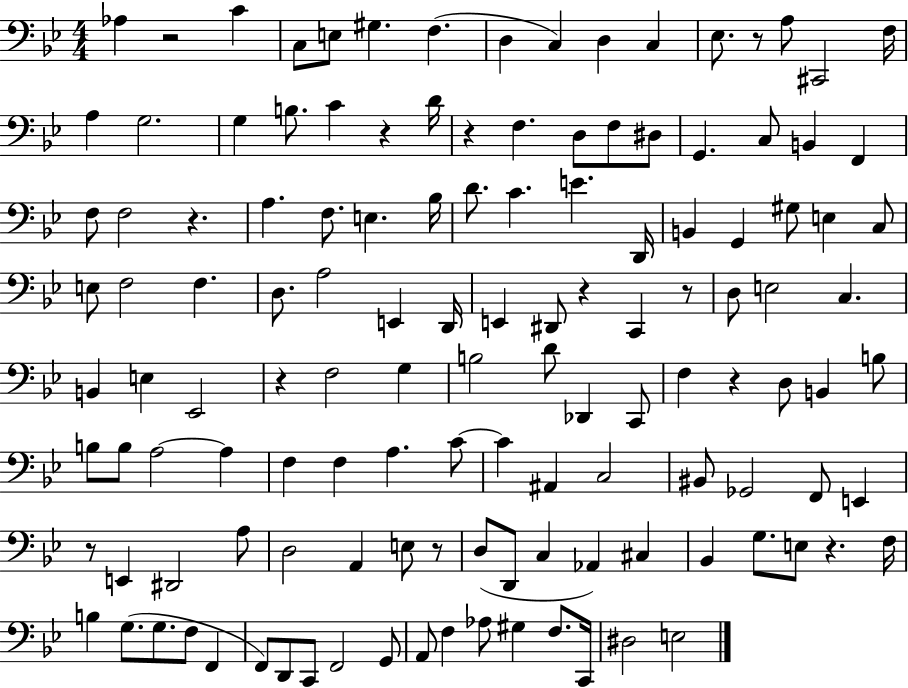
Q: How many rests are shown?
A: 12